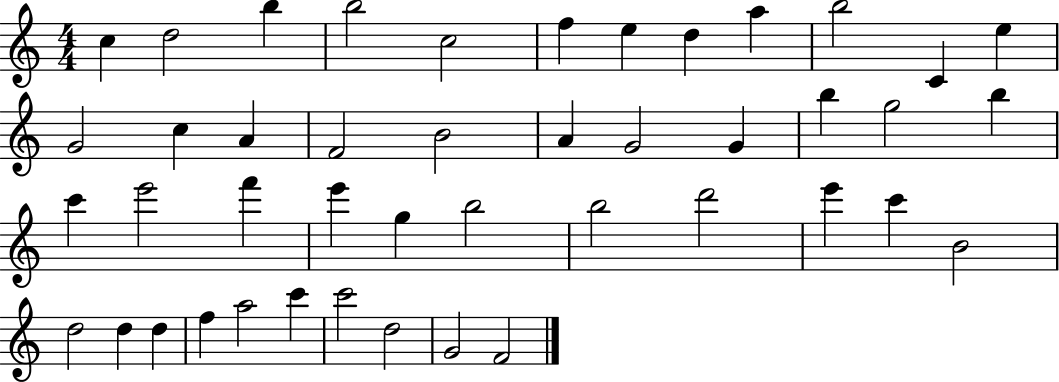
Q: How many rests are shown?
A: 0